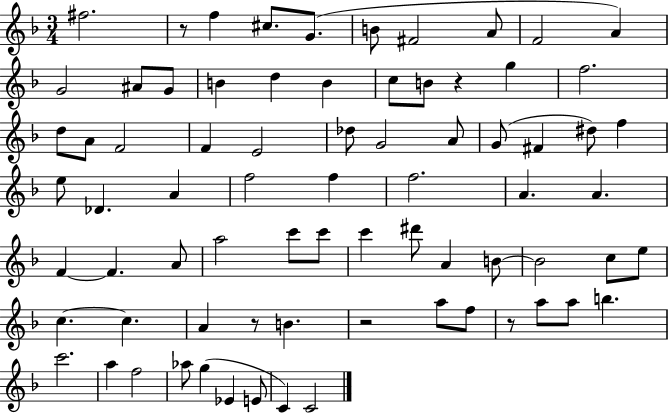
F#5/h. R/e F5/q C#5/e. G4/e. B4/e F#4/h A4/e F4/h A4/q G4/h A#4/e G4/e B4/q D5/q B4/q C5/e B4/e R/q G5/q F5/h. D5/e A4/e F4/h F4/q E4/h Db5/e G4/h A4/e G4/e F#4/q D#5/e F5/q E5/e Db4/q. A4/q F5/h F5/q F5/h. A4/q. A4/q. F4/q F4/q. A4/e A5/h C6/e C6/e C6/q D#6/e A4/q B4/e B4/h C5/e E5/e C5/q. C5/q. A4/q R/e B4/q. R/h A5/e F5/e R/e A5/e A5/e B5/q. C6/h. A5/q F5/h Ab5/e G5/q Eb4/q E4/e C4/q C4/h